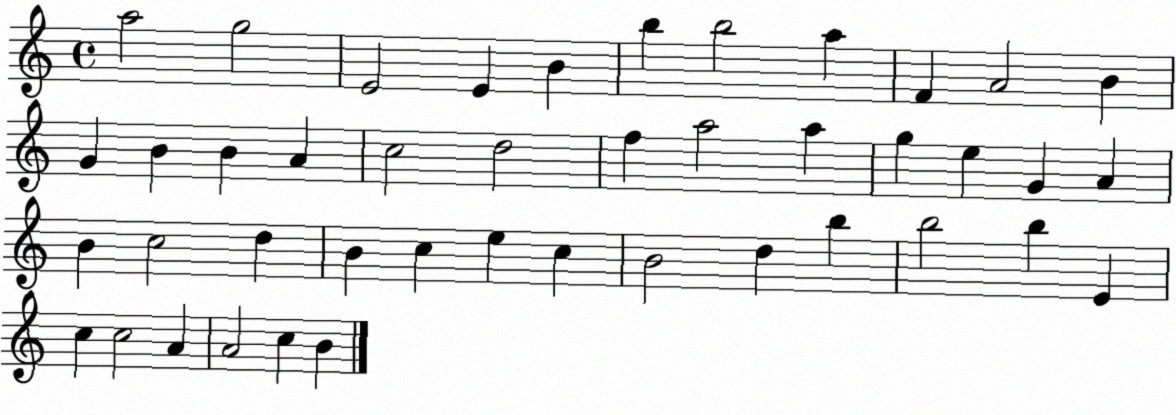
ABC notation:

X:1
T:
M:C
L:1/8
K:C
a4 g4 | E4 E2 B2 | b2 b4 a2 | F2 A4 B2 |
G2 B2 B2 A2 | c4 d4 | f2 a4 a2 | g2 e2 G2 A2 |
B2 c4 d2 | B2 c2 e2 c2 | B4 d2 b2 | b4 b2 E2 |
c2 c4 A2 | A4 c2 B2 |]